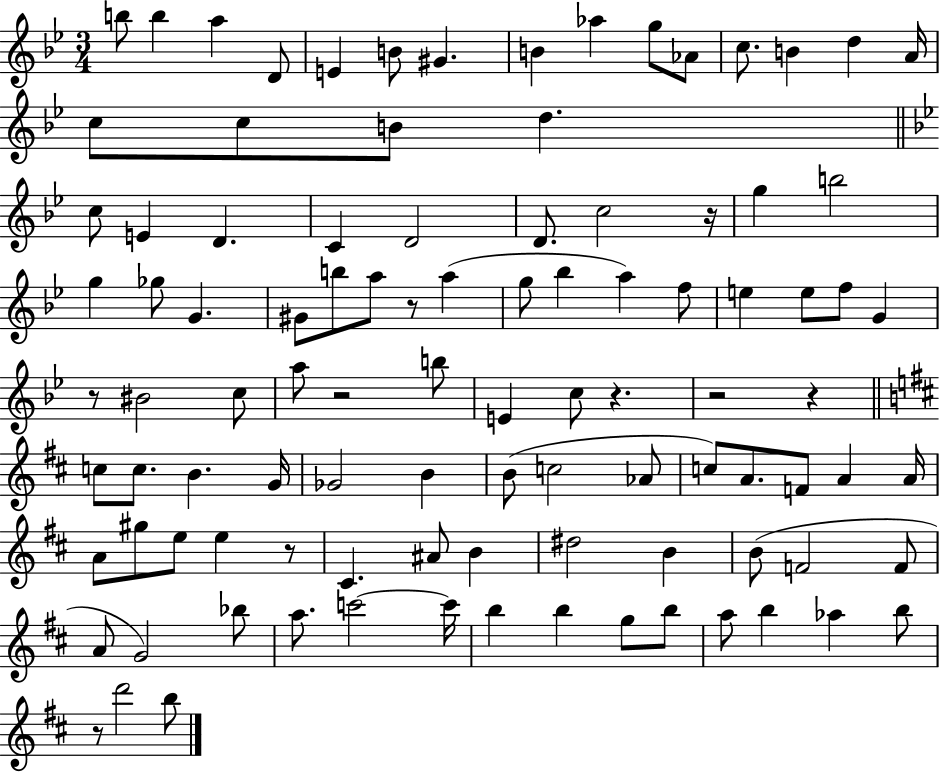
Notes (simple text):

B5/e B5/q A5/q D4/e E4/q B4/e G#4/q. B4/q Ab5/q G5/e Ab4/e C5/e. B4/q D5/q A4/s C5/e C5/e B4/e D5/q. C5/e E4/q D4/q. C4/q D4/h D4/e. C5/h R/s G5/q B5/h G5/q Gb5/e G4/q. G#4/e B5/e A5/e R/e A5/q G5/e Bb5/q A5/q F5/e E5/q E5/e F5/e G4/q R/e B#4/h C5/e A5/e R/h B5/e E4/q C5/e R/q. R/h R/q C5/e C5/e. B4/q. G4/s Gb4/h B4/q B4/e C5/h Ab4/e C5/e A4/e. F4/e A4/q A4/s A4/e G#5/e E5/e E5/q R/e C#4/q. A#4/e B4/q D#5/h B4/q B4/e F4/h F4/e A4/e G4/h Bb5/e A5/e. C6/h C6/s B5/q B5/q G5/e B5/e A5/e B5/q Ab5/q B5/e R/e D6/h B5/e